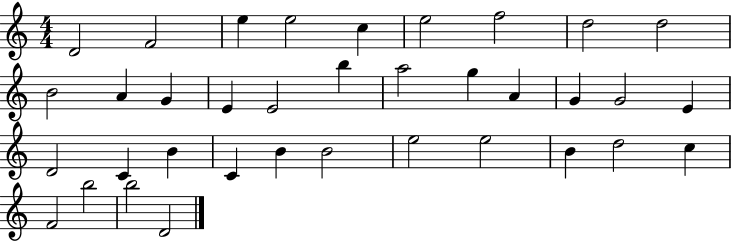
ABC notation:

X:1
T:
M:4/4
L:1/8
K:C
D4 F4 | e2 e4 c2 | e4 f4 | d4 d4 |
B4 A2 G2 | E2 E4 b2 | a4 g2 A2 | G2 G4 E2 |
D4 C2 B2 | C2 B2 B4 | e4 e4 | B2 d4 c2 |
F4 b4 | b4 D4 |]